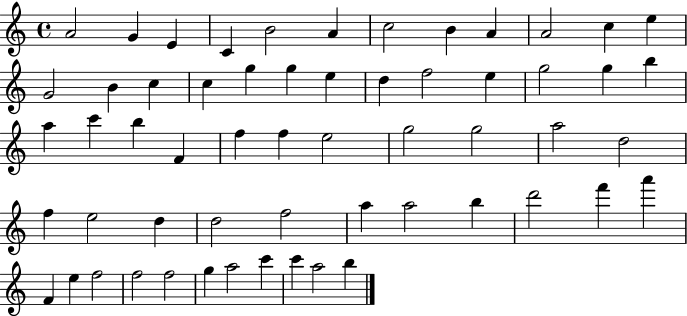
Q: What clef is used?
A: treble